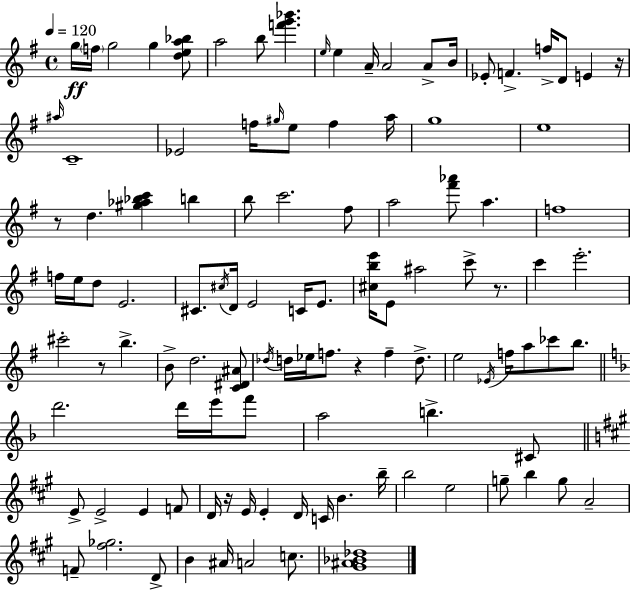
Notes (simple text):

G5/s F5/s G5/h G5/q [D5,E5,A5,Bb5]/e A5/h B5/e [F6,G6,Bb6]/q. {E5/s} E5/q A4/s A4/h A4/e B4/s Eb4/e F4/q. F5/s D4/e E4/q R/s {A#5/s} C4/w Eb4/h F5/s {G#5/s} E5/e F5/q A5/s G5/w E5/w R/e D5/q. [G#5,Ab5,Bb5,C6]/q B5/q B5/e C6/h. F#5/e A5/h [F#6,Ab6]/e A5/q. F5/w F5/s E5/s D5/e E4/h. C#4/e. {C#5/s} D4/s E4/h C4/s E4/e. [C#5,B5,E6]/s E4/e A#5/h C6/e R/e. C6/q E6/h. C#6/h R/e B5/q. B4/e D5/h. [C4,D#4,A#4]/e {Db5/s} D5/s Eb5/s F5/e. R/q F5/q D5/e. E5/h {Eb4/s} F5/s A5/e Cb6/e B5/e. D6/h. D6/s E6/s F6/e A5/h B5/q. C#4/e E4/e E4/h E4/q F4/e D4/s R/s E4/s E4/q D4/s C4/s B4/q. B5/s B5/h E5/h G5/e B5/q G5/e A4/h F4/e [F#5,Gb5]/h. D4/e B4/q A#4/s A4/h C5/e. [G#4,A#4,Bb4,Db5]/w